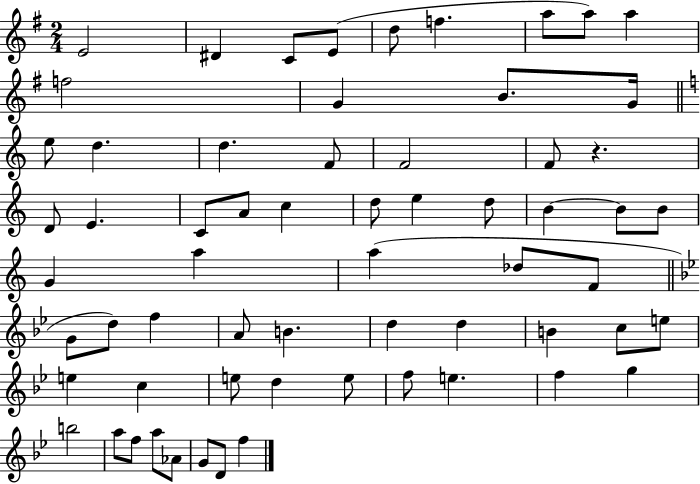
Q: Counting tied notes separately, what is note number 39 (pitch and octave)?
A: A4